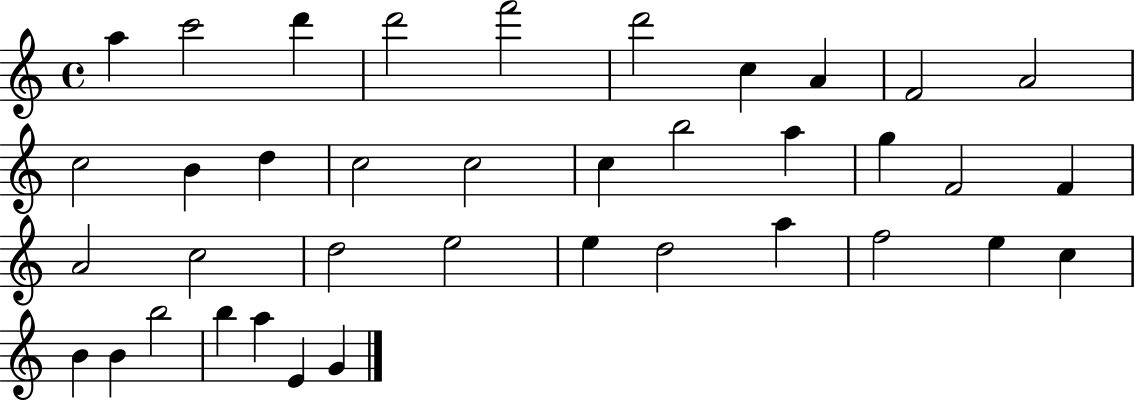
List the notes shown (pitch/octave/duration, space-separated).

A5/q C6/h D6/q D6/h F6/h D6/h C5/q A4/q F4/h A4/h C5/h B4/q D5/q C5/h C5/h C5/q B5/h A5/q G5/q F4/h F4/q A4/h C5/h D5/h E5/h E5/q D5/h A5/q F5/h E5/q C5/q B4/q B4/q B5/h B5/q A5/q E4/q G4/q